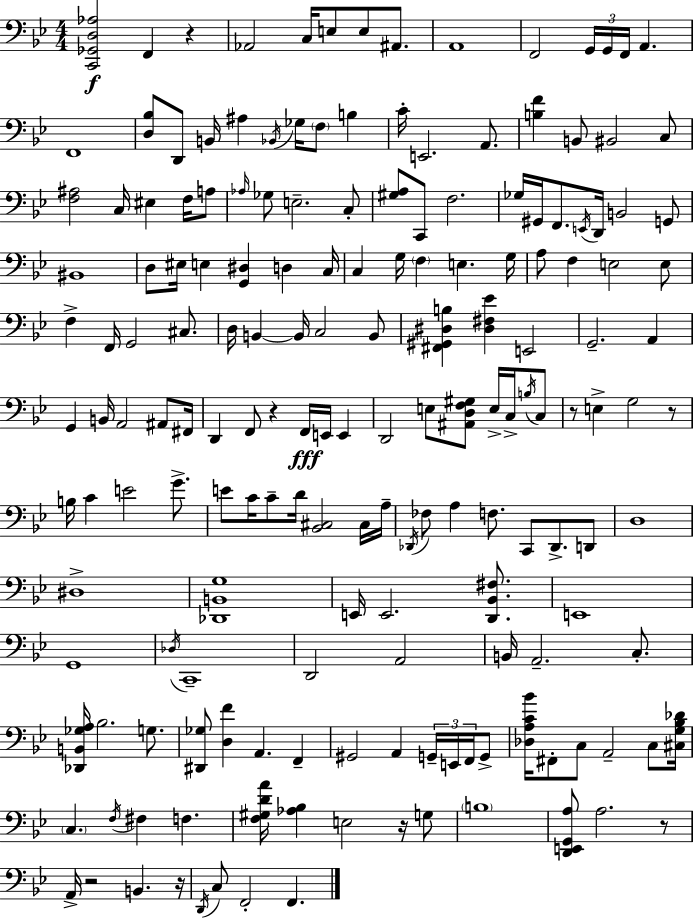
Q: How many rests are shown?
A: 8